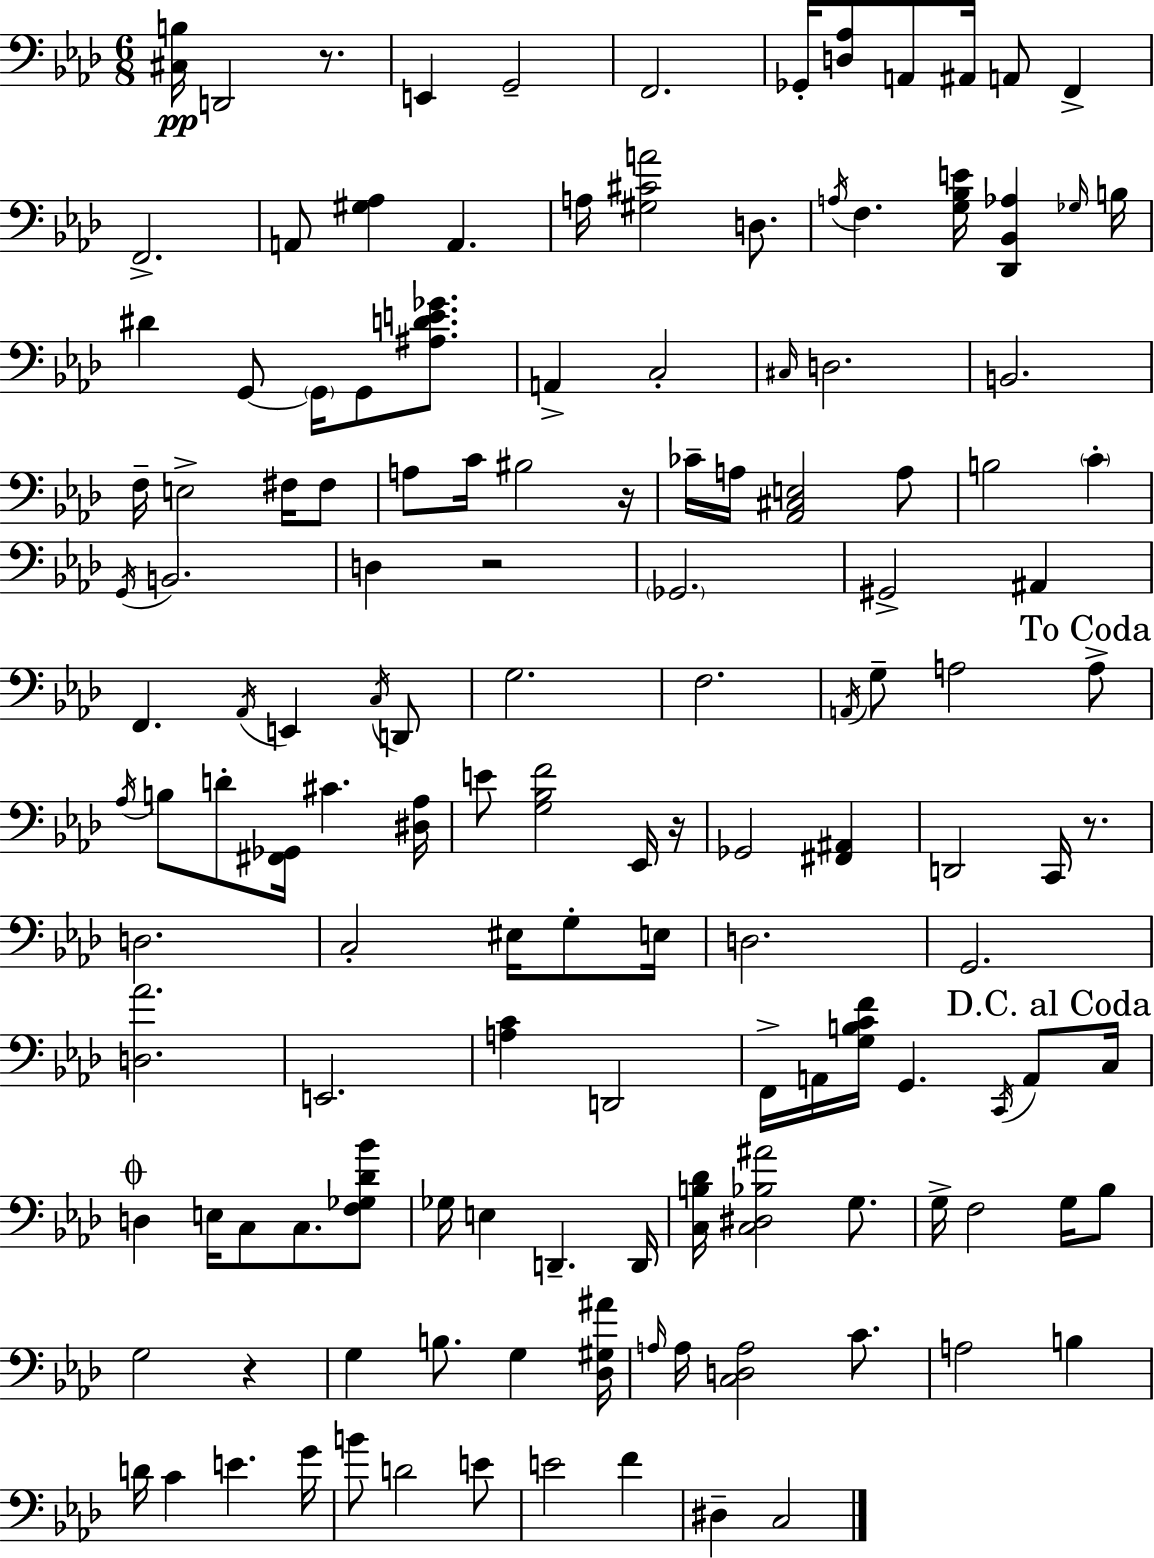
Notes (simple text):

[C#3,B3]/s D2/h R/e. E2/q G2/h F2/h. Gb2/s [D3,Ab3]/e A2/e A#2/s A2/e F2/q F2/h. A2/e [G#3,Ab3]/q A2/q. A3/s [G#3,C#4,A4]/h D3/e. {A3/s} F3/q. [G3,Bb3,E4]/s [Db2,Bb2,Ab3]/q {Gb3/s} B3/s D#4/q G2/e G2/s G2/e [A#3,D4,E4,Gb4]/e. A2/q C3/h {C#3/s} D3/h. B2/h. F3/s E3/h F#3/s F#3/e A3/e C4/s B#3/h R/s Cb4/s A3/s [Ab2,C#3,E3]/h A3/e B3/h C4/q {G2/s} B2/h. D3/q R/h Gb2/h. G#2/h A#2/q F2/q. {Ab2/s} E2/q {C3/s} D2/e G3/h. F3/h. {A2/s} G3/e A3/h A3/e {Ab3/s} B3/e D4/e [F#2,Gb2]/s C#4/q. [D#3,Ab3]/s E4/e [G3,Bb3,F4]/h Eb2/s R/s Gb2/h [F#2,A#2]/q D2/h C2/s R/e. D3/h. C3/h E#3/s G3/e E3/s D3/h. G2/h. [D3,Ab4]/h. E2/h. [A3,C4]/q D2/h F2/s A2/s [G3,B3,C4,F4]/s G2/q. {C2/s} A2/e C3/s D3/q E3/s C3/e C3/e. [F3,Gb3,Db4,Bb4]/e Gb3/s E3/q D2/q. D2/s [C3,B3,Db4]/s [C3,D#3,Bb3,A#4]/h G3/e. G3/s F3/h G3/s Bb3/e G3/h R/q G3/q B3/e. G3/q [Db3,G#3,A#4]/s {A3/s} A3/s [C3,D3,A3]/h C4/e. A3/h B3/q D4/s C4/q E4/q. G4/s B4/e D4/h E4/e E4/h F4/q D#3/q C3/h